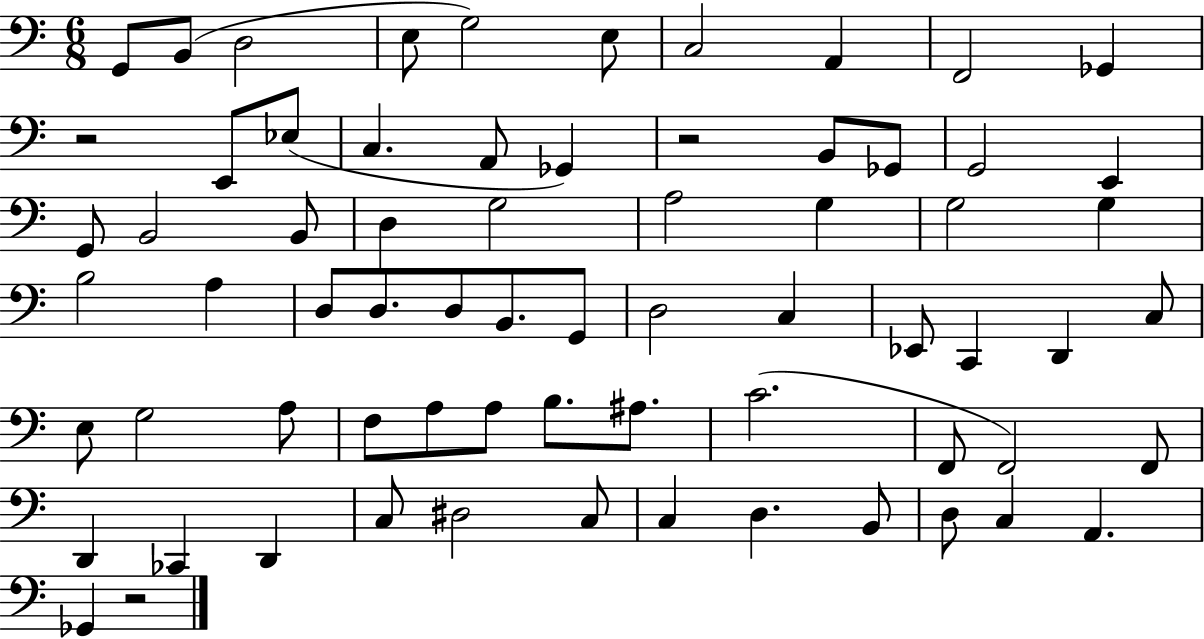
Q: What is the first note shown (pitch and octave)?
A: G2